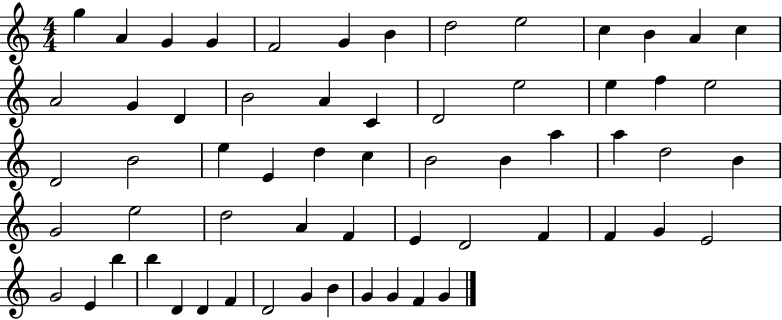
{
  \clef treble
  \numericTimeSignature
  \time 4/4
  \key c \major
  g''4 a'4 g'4 g'4 | f'2 g'4 b'4 | d''2 e''2 | c''4 b'4 a'4 c''4 | \break a'2 g'4 d'4 | b'2 a'4 c'4 | d'2 e''2 | e''4 f''4 e''2 | \break d'2 b'2 | e''4 e'4 d''4 c''4 | b'2 b'4 a''4 | a''4 d''2 b'4 | \break g'2 e''2 | d''2 a'4 f'4 | e'4 d'2 f'4 | f'4 g'4 e'2 | \break g'2 e'4 b''4 | b''4 d'4 d'4 f'4 | d'2 g'4 b'4 | g'4 g'4 f'4 g'4 | \break \bar "|."
}